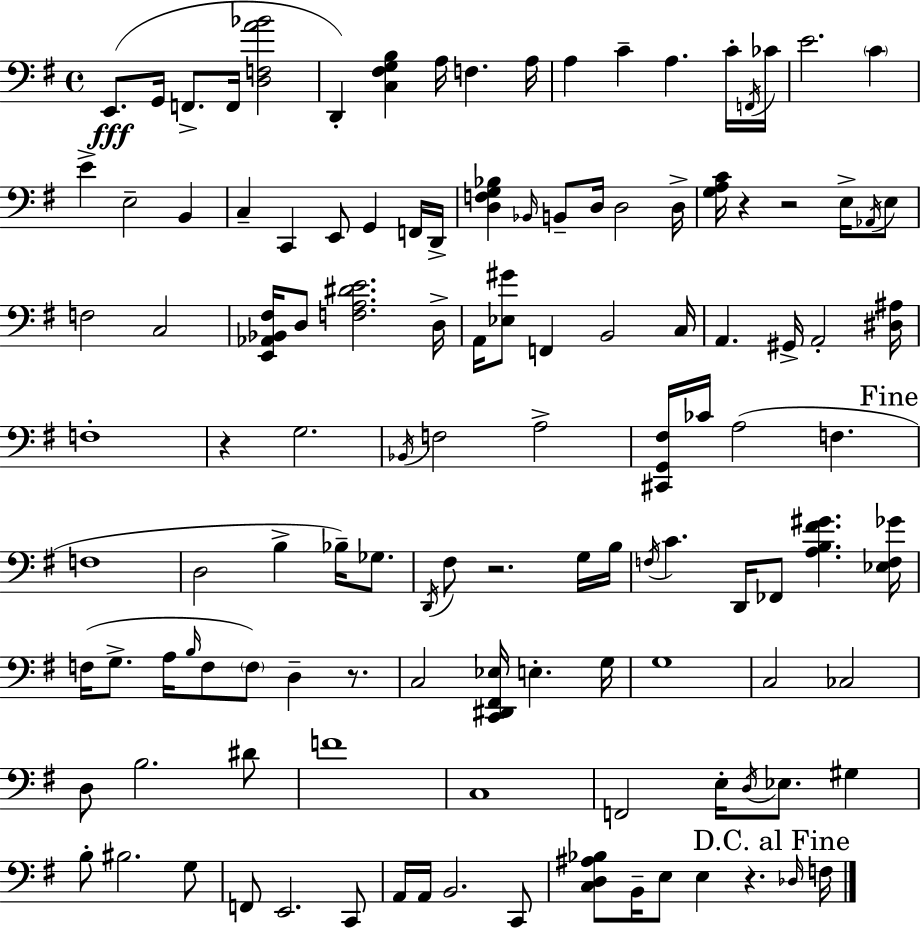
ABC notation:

X:1
T:
M:C
L:1/8
K:G clef=bass
(!fff!E,,3/2 G,,/2 !accent!=F,,3/2 =F,,/2 [D,=F,A_B]4 | .D,,2) [C,F,G,B,]2 A,/2 =F,3 A,/2 | A,2 !tenuto!C2 A,3 .C/2 {/=F,,/2} _C/2 | E6 C2 |
!accent!E2 !tenuto!E,4 B,,2 | !tenuto!C,2 C,,2 E,, G,,2 =F,,/2 !accent!D,,/2 | [D,=F,G,_B,]2 {_B,,/2} !tenuto!=B,, D,/2 D,4 !accent!D,/2 | [G,A,C]/2 z2 z4 !accent!E,/2 {/_A,,/2} E, |
=F,4 C,4 | [E,,_A,,_B,,F,]/2 D, [=F,=A,^DE]6 !accent!=D,/2 | A,,/2 [_E,^G] =F,,2 B,,4 C,/2 | A,,3 !accent!^G,,/2 .A,,4 [^D,^A,]/2 |
.=F,8 | z2 G,6 | {/_B,,/2} =F,4 !accent!A,4 | [^C,,G,,F,]/2 _C/2 (A,4 =F,3 "^Fine"|
=F,8 | D,4 !accent!B,2 !tenuto!_B,/2) _G,3/2 | {/D,,/2} F, z6 G,/2 B,/2 | {/=F,/2} C3 D,,/2 _F,, [A,B,^F^G]3 [_E,=F,_G]/2 |
(=F,/2 !accent!G,3/2 A,/2 {B,/2} =F, =F,) !tenuto!D,2 z3/2 | C,4 [C,,^D,,F,,_E,]/2 .=E,3 G,/2 | G,8 | C,4 _C,4 |
D, B,6 ^D | =F8 | C,8 | =F,,4 .E,/2 {/D,/2} _E,3/2 ^G,2 |
.B, ^B,6 G, | =F,, E,,6 C,, | A,,/2 A,,/2 B,,6 C,, | [C,D,^A,_B,] !tenuto!=B,,/2 E, E,2 z3 {_D,/2} =F,/2 "^D.C. al Fine"|]